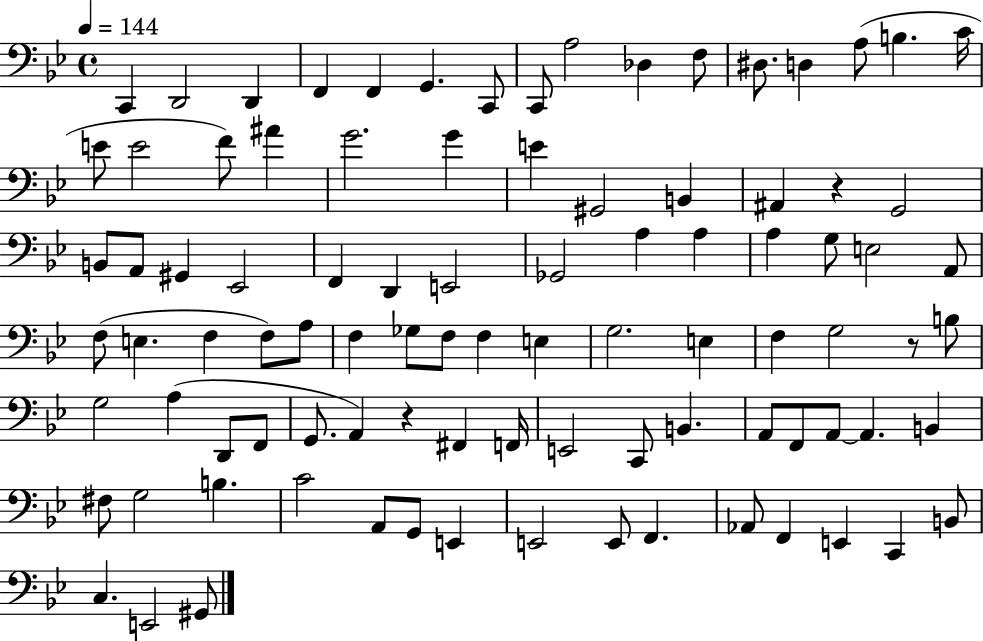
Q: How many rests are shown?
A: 3